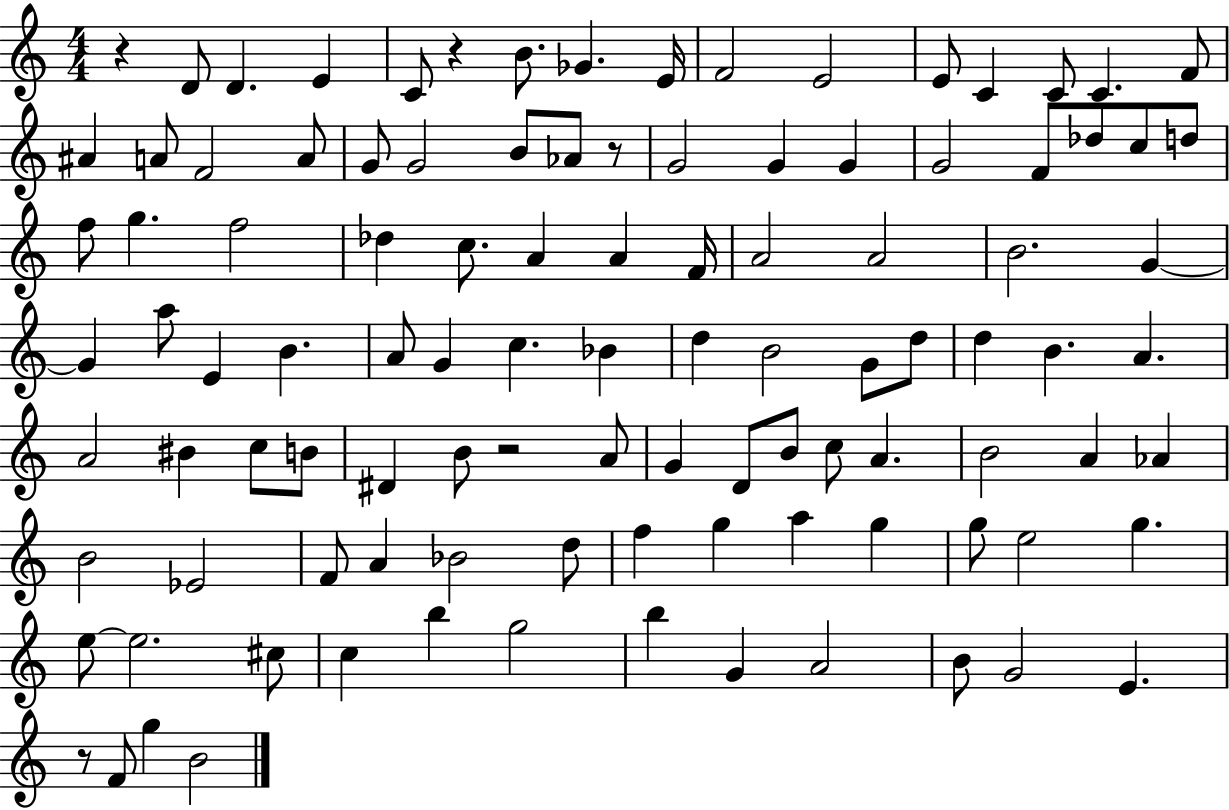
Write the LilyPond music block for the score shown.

{
  \clef treble
  \numericTimeSignature
  \time 4/4
  \key c \major
  r4 d'8 d'4. e'4 | c'8 r4 b'8. ges'4. e'16 | f'2 e'2 | e'8 c'4 c'8 c'4. f'8 | \break ais'4 a'8 f'2 a'8 | g'8 g'2 b'8 aes'8 r8 | g'2 g'4 g'4 | g'2 f'8 des''8 c''8 d''8 | \break f''8 g''4. f''2 | des''4 c''8. a'4 a'4 f'16 | a'2 a'2 | b'2. g'4~ | \break g'4 a''8 e'4 b'4. | a'8 g'4 c''4. bes'4 | d''4 b'2 g'8 d''8 | d''4 b'4. a'4. | \break a'2 bis'4 c''8 b'8 | dis'4 b'8 r2 a'8 | g'4 d'8 b'8 c''8 a'4. | b'2 a'4 aes'4 | \break b'2 ees'2 | f'8 a'4 bes'2 d''8 | f''4 g''4 a''4 g''4 | g''8 e''2 g''4. | \break e''8~ e''2. cis''8 | c''4 b''4 g''2 | b''4 g'4 a'2 | b'8 g'2 e'4. | \break r8 f'8 g''4 b'2 | \bar "|."
}